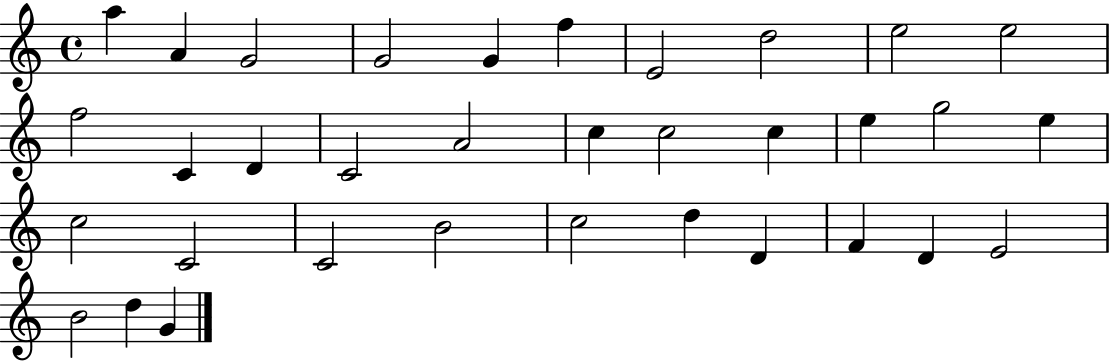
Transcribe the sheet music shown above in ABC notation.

X:1
T:
M:C
L:1/8
K:C
a2 A2 G4 | G4 G2 f2 | E4 d4 | e4 e4 |
f4 C2 D2 | C4 A4 | c2 c4 c2 | e2 g4 e2 |
c4 C4 | C4 B4 | c4 d2 D2 | F2 D2 E4 |
B4 d2 G2 |]